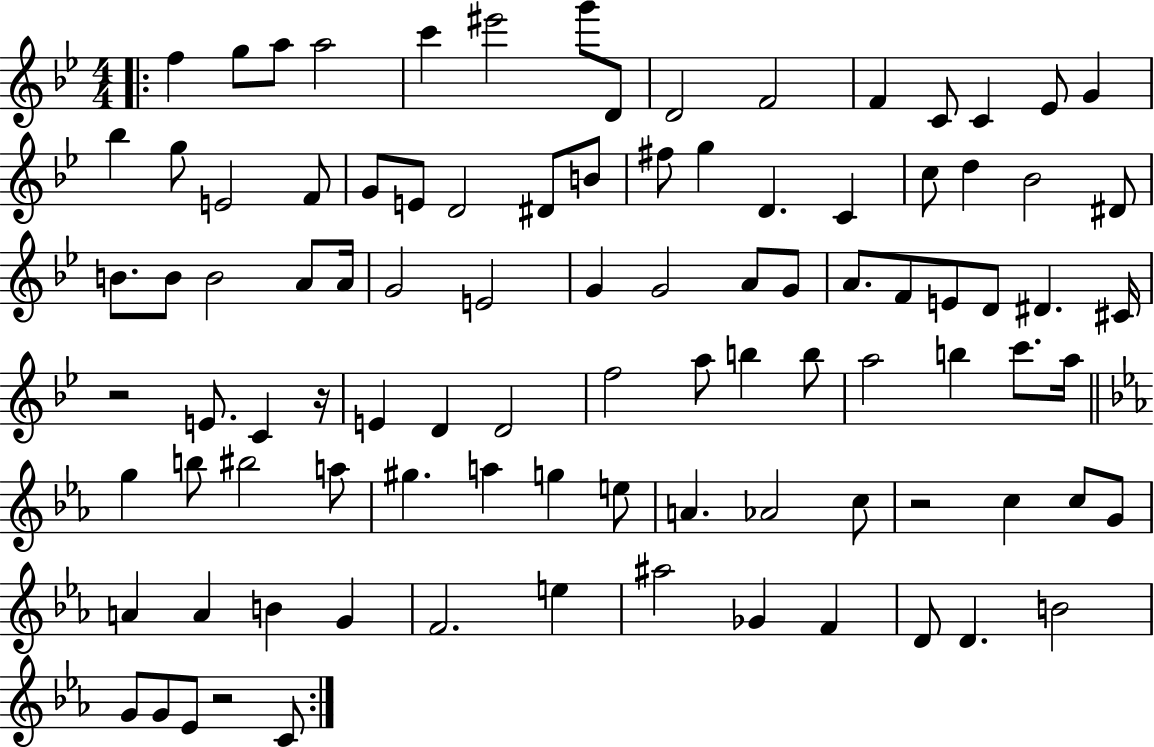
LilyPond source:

{
  \clef treble
  \numericTimeSignature
  \time 4/4
  \key bes \major
  \repeat volta 2 { \bar ".|:" f''4 g''8 a''8 a''2 | c'''4 eis'''2 g'''8 d'8 | d'2 f'2 | f'4 c'8 c'4 ees'8 g'4 | \break bes''4 g''8 e'2 f'8 | g'8 e'8 d'2 dis'8 b'8 | fis''8 g''4 d'4. c'4 | c''8 d''4 bes'2 dis'8 | \break b'8. b'8 b'2 a'8 a'16 | g'2 e'2 | g'4 g'2 a'8 g'8 | a'8. f'8 e'8 d'8 dis'4. cis'16 | \break r2 e'8. c'4 r16 | e'4 d'4 d'2 | f''2 a''8 b''4 b''8 | a''2 b''4 c'''8. a''16 | \break \bar "||" \break \key c \minor g''4 b''8 bis''2 a''8 | gis''4. a''4 g''4 e''8 | a'4. aes'2 c''8 | r2 c''4 c''8 g'8 | \break a'4 a'4 b'4 g'4 | f'2. e''4 | ais''2 ges'4 f'4 | d'8 d'4. b'2 | \break g'8 g'8 ees'8 r2 c'8 | }
}